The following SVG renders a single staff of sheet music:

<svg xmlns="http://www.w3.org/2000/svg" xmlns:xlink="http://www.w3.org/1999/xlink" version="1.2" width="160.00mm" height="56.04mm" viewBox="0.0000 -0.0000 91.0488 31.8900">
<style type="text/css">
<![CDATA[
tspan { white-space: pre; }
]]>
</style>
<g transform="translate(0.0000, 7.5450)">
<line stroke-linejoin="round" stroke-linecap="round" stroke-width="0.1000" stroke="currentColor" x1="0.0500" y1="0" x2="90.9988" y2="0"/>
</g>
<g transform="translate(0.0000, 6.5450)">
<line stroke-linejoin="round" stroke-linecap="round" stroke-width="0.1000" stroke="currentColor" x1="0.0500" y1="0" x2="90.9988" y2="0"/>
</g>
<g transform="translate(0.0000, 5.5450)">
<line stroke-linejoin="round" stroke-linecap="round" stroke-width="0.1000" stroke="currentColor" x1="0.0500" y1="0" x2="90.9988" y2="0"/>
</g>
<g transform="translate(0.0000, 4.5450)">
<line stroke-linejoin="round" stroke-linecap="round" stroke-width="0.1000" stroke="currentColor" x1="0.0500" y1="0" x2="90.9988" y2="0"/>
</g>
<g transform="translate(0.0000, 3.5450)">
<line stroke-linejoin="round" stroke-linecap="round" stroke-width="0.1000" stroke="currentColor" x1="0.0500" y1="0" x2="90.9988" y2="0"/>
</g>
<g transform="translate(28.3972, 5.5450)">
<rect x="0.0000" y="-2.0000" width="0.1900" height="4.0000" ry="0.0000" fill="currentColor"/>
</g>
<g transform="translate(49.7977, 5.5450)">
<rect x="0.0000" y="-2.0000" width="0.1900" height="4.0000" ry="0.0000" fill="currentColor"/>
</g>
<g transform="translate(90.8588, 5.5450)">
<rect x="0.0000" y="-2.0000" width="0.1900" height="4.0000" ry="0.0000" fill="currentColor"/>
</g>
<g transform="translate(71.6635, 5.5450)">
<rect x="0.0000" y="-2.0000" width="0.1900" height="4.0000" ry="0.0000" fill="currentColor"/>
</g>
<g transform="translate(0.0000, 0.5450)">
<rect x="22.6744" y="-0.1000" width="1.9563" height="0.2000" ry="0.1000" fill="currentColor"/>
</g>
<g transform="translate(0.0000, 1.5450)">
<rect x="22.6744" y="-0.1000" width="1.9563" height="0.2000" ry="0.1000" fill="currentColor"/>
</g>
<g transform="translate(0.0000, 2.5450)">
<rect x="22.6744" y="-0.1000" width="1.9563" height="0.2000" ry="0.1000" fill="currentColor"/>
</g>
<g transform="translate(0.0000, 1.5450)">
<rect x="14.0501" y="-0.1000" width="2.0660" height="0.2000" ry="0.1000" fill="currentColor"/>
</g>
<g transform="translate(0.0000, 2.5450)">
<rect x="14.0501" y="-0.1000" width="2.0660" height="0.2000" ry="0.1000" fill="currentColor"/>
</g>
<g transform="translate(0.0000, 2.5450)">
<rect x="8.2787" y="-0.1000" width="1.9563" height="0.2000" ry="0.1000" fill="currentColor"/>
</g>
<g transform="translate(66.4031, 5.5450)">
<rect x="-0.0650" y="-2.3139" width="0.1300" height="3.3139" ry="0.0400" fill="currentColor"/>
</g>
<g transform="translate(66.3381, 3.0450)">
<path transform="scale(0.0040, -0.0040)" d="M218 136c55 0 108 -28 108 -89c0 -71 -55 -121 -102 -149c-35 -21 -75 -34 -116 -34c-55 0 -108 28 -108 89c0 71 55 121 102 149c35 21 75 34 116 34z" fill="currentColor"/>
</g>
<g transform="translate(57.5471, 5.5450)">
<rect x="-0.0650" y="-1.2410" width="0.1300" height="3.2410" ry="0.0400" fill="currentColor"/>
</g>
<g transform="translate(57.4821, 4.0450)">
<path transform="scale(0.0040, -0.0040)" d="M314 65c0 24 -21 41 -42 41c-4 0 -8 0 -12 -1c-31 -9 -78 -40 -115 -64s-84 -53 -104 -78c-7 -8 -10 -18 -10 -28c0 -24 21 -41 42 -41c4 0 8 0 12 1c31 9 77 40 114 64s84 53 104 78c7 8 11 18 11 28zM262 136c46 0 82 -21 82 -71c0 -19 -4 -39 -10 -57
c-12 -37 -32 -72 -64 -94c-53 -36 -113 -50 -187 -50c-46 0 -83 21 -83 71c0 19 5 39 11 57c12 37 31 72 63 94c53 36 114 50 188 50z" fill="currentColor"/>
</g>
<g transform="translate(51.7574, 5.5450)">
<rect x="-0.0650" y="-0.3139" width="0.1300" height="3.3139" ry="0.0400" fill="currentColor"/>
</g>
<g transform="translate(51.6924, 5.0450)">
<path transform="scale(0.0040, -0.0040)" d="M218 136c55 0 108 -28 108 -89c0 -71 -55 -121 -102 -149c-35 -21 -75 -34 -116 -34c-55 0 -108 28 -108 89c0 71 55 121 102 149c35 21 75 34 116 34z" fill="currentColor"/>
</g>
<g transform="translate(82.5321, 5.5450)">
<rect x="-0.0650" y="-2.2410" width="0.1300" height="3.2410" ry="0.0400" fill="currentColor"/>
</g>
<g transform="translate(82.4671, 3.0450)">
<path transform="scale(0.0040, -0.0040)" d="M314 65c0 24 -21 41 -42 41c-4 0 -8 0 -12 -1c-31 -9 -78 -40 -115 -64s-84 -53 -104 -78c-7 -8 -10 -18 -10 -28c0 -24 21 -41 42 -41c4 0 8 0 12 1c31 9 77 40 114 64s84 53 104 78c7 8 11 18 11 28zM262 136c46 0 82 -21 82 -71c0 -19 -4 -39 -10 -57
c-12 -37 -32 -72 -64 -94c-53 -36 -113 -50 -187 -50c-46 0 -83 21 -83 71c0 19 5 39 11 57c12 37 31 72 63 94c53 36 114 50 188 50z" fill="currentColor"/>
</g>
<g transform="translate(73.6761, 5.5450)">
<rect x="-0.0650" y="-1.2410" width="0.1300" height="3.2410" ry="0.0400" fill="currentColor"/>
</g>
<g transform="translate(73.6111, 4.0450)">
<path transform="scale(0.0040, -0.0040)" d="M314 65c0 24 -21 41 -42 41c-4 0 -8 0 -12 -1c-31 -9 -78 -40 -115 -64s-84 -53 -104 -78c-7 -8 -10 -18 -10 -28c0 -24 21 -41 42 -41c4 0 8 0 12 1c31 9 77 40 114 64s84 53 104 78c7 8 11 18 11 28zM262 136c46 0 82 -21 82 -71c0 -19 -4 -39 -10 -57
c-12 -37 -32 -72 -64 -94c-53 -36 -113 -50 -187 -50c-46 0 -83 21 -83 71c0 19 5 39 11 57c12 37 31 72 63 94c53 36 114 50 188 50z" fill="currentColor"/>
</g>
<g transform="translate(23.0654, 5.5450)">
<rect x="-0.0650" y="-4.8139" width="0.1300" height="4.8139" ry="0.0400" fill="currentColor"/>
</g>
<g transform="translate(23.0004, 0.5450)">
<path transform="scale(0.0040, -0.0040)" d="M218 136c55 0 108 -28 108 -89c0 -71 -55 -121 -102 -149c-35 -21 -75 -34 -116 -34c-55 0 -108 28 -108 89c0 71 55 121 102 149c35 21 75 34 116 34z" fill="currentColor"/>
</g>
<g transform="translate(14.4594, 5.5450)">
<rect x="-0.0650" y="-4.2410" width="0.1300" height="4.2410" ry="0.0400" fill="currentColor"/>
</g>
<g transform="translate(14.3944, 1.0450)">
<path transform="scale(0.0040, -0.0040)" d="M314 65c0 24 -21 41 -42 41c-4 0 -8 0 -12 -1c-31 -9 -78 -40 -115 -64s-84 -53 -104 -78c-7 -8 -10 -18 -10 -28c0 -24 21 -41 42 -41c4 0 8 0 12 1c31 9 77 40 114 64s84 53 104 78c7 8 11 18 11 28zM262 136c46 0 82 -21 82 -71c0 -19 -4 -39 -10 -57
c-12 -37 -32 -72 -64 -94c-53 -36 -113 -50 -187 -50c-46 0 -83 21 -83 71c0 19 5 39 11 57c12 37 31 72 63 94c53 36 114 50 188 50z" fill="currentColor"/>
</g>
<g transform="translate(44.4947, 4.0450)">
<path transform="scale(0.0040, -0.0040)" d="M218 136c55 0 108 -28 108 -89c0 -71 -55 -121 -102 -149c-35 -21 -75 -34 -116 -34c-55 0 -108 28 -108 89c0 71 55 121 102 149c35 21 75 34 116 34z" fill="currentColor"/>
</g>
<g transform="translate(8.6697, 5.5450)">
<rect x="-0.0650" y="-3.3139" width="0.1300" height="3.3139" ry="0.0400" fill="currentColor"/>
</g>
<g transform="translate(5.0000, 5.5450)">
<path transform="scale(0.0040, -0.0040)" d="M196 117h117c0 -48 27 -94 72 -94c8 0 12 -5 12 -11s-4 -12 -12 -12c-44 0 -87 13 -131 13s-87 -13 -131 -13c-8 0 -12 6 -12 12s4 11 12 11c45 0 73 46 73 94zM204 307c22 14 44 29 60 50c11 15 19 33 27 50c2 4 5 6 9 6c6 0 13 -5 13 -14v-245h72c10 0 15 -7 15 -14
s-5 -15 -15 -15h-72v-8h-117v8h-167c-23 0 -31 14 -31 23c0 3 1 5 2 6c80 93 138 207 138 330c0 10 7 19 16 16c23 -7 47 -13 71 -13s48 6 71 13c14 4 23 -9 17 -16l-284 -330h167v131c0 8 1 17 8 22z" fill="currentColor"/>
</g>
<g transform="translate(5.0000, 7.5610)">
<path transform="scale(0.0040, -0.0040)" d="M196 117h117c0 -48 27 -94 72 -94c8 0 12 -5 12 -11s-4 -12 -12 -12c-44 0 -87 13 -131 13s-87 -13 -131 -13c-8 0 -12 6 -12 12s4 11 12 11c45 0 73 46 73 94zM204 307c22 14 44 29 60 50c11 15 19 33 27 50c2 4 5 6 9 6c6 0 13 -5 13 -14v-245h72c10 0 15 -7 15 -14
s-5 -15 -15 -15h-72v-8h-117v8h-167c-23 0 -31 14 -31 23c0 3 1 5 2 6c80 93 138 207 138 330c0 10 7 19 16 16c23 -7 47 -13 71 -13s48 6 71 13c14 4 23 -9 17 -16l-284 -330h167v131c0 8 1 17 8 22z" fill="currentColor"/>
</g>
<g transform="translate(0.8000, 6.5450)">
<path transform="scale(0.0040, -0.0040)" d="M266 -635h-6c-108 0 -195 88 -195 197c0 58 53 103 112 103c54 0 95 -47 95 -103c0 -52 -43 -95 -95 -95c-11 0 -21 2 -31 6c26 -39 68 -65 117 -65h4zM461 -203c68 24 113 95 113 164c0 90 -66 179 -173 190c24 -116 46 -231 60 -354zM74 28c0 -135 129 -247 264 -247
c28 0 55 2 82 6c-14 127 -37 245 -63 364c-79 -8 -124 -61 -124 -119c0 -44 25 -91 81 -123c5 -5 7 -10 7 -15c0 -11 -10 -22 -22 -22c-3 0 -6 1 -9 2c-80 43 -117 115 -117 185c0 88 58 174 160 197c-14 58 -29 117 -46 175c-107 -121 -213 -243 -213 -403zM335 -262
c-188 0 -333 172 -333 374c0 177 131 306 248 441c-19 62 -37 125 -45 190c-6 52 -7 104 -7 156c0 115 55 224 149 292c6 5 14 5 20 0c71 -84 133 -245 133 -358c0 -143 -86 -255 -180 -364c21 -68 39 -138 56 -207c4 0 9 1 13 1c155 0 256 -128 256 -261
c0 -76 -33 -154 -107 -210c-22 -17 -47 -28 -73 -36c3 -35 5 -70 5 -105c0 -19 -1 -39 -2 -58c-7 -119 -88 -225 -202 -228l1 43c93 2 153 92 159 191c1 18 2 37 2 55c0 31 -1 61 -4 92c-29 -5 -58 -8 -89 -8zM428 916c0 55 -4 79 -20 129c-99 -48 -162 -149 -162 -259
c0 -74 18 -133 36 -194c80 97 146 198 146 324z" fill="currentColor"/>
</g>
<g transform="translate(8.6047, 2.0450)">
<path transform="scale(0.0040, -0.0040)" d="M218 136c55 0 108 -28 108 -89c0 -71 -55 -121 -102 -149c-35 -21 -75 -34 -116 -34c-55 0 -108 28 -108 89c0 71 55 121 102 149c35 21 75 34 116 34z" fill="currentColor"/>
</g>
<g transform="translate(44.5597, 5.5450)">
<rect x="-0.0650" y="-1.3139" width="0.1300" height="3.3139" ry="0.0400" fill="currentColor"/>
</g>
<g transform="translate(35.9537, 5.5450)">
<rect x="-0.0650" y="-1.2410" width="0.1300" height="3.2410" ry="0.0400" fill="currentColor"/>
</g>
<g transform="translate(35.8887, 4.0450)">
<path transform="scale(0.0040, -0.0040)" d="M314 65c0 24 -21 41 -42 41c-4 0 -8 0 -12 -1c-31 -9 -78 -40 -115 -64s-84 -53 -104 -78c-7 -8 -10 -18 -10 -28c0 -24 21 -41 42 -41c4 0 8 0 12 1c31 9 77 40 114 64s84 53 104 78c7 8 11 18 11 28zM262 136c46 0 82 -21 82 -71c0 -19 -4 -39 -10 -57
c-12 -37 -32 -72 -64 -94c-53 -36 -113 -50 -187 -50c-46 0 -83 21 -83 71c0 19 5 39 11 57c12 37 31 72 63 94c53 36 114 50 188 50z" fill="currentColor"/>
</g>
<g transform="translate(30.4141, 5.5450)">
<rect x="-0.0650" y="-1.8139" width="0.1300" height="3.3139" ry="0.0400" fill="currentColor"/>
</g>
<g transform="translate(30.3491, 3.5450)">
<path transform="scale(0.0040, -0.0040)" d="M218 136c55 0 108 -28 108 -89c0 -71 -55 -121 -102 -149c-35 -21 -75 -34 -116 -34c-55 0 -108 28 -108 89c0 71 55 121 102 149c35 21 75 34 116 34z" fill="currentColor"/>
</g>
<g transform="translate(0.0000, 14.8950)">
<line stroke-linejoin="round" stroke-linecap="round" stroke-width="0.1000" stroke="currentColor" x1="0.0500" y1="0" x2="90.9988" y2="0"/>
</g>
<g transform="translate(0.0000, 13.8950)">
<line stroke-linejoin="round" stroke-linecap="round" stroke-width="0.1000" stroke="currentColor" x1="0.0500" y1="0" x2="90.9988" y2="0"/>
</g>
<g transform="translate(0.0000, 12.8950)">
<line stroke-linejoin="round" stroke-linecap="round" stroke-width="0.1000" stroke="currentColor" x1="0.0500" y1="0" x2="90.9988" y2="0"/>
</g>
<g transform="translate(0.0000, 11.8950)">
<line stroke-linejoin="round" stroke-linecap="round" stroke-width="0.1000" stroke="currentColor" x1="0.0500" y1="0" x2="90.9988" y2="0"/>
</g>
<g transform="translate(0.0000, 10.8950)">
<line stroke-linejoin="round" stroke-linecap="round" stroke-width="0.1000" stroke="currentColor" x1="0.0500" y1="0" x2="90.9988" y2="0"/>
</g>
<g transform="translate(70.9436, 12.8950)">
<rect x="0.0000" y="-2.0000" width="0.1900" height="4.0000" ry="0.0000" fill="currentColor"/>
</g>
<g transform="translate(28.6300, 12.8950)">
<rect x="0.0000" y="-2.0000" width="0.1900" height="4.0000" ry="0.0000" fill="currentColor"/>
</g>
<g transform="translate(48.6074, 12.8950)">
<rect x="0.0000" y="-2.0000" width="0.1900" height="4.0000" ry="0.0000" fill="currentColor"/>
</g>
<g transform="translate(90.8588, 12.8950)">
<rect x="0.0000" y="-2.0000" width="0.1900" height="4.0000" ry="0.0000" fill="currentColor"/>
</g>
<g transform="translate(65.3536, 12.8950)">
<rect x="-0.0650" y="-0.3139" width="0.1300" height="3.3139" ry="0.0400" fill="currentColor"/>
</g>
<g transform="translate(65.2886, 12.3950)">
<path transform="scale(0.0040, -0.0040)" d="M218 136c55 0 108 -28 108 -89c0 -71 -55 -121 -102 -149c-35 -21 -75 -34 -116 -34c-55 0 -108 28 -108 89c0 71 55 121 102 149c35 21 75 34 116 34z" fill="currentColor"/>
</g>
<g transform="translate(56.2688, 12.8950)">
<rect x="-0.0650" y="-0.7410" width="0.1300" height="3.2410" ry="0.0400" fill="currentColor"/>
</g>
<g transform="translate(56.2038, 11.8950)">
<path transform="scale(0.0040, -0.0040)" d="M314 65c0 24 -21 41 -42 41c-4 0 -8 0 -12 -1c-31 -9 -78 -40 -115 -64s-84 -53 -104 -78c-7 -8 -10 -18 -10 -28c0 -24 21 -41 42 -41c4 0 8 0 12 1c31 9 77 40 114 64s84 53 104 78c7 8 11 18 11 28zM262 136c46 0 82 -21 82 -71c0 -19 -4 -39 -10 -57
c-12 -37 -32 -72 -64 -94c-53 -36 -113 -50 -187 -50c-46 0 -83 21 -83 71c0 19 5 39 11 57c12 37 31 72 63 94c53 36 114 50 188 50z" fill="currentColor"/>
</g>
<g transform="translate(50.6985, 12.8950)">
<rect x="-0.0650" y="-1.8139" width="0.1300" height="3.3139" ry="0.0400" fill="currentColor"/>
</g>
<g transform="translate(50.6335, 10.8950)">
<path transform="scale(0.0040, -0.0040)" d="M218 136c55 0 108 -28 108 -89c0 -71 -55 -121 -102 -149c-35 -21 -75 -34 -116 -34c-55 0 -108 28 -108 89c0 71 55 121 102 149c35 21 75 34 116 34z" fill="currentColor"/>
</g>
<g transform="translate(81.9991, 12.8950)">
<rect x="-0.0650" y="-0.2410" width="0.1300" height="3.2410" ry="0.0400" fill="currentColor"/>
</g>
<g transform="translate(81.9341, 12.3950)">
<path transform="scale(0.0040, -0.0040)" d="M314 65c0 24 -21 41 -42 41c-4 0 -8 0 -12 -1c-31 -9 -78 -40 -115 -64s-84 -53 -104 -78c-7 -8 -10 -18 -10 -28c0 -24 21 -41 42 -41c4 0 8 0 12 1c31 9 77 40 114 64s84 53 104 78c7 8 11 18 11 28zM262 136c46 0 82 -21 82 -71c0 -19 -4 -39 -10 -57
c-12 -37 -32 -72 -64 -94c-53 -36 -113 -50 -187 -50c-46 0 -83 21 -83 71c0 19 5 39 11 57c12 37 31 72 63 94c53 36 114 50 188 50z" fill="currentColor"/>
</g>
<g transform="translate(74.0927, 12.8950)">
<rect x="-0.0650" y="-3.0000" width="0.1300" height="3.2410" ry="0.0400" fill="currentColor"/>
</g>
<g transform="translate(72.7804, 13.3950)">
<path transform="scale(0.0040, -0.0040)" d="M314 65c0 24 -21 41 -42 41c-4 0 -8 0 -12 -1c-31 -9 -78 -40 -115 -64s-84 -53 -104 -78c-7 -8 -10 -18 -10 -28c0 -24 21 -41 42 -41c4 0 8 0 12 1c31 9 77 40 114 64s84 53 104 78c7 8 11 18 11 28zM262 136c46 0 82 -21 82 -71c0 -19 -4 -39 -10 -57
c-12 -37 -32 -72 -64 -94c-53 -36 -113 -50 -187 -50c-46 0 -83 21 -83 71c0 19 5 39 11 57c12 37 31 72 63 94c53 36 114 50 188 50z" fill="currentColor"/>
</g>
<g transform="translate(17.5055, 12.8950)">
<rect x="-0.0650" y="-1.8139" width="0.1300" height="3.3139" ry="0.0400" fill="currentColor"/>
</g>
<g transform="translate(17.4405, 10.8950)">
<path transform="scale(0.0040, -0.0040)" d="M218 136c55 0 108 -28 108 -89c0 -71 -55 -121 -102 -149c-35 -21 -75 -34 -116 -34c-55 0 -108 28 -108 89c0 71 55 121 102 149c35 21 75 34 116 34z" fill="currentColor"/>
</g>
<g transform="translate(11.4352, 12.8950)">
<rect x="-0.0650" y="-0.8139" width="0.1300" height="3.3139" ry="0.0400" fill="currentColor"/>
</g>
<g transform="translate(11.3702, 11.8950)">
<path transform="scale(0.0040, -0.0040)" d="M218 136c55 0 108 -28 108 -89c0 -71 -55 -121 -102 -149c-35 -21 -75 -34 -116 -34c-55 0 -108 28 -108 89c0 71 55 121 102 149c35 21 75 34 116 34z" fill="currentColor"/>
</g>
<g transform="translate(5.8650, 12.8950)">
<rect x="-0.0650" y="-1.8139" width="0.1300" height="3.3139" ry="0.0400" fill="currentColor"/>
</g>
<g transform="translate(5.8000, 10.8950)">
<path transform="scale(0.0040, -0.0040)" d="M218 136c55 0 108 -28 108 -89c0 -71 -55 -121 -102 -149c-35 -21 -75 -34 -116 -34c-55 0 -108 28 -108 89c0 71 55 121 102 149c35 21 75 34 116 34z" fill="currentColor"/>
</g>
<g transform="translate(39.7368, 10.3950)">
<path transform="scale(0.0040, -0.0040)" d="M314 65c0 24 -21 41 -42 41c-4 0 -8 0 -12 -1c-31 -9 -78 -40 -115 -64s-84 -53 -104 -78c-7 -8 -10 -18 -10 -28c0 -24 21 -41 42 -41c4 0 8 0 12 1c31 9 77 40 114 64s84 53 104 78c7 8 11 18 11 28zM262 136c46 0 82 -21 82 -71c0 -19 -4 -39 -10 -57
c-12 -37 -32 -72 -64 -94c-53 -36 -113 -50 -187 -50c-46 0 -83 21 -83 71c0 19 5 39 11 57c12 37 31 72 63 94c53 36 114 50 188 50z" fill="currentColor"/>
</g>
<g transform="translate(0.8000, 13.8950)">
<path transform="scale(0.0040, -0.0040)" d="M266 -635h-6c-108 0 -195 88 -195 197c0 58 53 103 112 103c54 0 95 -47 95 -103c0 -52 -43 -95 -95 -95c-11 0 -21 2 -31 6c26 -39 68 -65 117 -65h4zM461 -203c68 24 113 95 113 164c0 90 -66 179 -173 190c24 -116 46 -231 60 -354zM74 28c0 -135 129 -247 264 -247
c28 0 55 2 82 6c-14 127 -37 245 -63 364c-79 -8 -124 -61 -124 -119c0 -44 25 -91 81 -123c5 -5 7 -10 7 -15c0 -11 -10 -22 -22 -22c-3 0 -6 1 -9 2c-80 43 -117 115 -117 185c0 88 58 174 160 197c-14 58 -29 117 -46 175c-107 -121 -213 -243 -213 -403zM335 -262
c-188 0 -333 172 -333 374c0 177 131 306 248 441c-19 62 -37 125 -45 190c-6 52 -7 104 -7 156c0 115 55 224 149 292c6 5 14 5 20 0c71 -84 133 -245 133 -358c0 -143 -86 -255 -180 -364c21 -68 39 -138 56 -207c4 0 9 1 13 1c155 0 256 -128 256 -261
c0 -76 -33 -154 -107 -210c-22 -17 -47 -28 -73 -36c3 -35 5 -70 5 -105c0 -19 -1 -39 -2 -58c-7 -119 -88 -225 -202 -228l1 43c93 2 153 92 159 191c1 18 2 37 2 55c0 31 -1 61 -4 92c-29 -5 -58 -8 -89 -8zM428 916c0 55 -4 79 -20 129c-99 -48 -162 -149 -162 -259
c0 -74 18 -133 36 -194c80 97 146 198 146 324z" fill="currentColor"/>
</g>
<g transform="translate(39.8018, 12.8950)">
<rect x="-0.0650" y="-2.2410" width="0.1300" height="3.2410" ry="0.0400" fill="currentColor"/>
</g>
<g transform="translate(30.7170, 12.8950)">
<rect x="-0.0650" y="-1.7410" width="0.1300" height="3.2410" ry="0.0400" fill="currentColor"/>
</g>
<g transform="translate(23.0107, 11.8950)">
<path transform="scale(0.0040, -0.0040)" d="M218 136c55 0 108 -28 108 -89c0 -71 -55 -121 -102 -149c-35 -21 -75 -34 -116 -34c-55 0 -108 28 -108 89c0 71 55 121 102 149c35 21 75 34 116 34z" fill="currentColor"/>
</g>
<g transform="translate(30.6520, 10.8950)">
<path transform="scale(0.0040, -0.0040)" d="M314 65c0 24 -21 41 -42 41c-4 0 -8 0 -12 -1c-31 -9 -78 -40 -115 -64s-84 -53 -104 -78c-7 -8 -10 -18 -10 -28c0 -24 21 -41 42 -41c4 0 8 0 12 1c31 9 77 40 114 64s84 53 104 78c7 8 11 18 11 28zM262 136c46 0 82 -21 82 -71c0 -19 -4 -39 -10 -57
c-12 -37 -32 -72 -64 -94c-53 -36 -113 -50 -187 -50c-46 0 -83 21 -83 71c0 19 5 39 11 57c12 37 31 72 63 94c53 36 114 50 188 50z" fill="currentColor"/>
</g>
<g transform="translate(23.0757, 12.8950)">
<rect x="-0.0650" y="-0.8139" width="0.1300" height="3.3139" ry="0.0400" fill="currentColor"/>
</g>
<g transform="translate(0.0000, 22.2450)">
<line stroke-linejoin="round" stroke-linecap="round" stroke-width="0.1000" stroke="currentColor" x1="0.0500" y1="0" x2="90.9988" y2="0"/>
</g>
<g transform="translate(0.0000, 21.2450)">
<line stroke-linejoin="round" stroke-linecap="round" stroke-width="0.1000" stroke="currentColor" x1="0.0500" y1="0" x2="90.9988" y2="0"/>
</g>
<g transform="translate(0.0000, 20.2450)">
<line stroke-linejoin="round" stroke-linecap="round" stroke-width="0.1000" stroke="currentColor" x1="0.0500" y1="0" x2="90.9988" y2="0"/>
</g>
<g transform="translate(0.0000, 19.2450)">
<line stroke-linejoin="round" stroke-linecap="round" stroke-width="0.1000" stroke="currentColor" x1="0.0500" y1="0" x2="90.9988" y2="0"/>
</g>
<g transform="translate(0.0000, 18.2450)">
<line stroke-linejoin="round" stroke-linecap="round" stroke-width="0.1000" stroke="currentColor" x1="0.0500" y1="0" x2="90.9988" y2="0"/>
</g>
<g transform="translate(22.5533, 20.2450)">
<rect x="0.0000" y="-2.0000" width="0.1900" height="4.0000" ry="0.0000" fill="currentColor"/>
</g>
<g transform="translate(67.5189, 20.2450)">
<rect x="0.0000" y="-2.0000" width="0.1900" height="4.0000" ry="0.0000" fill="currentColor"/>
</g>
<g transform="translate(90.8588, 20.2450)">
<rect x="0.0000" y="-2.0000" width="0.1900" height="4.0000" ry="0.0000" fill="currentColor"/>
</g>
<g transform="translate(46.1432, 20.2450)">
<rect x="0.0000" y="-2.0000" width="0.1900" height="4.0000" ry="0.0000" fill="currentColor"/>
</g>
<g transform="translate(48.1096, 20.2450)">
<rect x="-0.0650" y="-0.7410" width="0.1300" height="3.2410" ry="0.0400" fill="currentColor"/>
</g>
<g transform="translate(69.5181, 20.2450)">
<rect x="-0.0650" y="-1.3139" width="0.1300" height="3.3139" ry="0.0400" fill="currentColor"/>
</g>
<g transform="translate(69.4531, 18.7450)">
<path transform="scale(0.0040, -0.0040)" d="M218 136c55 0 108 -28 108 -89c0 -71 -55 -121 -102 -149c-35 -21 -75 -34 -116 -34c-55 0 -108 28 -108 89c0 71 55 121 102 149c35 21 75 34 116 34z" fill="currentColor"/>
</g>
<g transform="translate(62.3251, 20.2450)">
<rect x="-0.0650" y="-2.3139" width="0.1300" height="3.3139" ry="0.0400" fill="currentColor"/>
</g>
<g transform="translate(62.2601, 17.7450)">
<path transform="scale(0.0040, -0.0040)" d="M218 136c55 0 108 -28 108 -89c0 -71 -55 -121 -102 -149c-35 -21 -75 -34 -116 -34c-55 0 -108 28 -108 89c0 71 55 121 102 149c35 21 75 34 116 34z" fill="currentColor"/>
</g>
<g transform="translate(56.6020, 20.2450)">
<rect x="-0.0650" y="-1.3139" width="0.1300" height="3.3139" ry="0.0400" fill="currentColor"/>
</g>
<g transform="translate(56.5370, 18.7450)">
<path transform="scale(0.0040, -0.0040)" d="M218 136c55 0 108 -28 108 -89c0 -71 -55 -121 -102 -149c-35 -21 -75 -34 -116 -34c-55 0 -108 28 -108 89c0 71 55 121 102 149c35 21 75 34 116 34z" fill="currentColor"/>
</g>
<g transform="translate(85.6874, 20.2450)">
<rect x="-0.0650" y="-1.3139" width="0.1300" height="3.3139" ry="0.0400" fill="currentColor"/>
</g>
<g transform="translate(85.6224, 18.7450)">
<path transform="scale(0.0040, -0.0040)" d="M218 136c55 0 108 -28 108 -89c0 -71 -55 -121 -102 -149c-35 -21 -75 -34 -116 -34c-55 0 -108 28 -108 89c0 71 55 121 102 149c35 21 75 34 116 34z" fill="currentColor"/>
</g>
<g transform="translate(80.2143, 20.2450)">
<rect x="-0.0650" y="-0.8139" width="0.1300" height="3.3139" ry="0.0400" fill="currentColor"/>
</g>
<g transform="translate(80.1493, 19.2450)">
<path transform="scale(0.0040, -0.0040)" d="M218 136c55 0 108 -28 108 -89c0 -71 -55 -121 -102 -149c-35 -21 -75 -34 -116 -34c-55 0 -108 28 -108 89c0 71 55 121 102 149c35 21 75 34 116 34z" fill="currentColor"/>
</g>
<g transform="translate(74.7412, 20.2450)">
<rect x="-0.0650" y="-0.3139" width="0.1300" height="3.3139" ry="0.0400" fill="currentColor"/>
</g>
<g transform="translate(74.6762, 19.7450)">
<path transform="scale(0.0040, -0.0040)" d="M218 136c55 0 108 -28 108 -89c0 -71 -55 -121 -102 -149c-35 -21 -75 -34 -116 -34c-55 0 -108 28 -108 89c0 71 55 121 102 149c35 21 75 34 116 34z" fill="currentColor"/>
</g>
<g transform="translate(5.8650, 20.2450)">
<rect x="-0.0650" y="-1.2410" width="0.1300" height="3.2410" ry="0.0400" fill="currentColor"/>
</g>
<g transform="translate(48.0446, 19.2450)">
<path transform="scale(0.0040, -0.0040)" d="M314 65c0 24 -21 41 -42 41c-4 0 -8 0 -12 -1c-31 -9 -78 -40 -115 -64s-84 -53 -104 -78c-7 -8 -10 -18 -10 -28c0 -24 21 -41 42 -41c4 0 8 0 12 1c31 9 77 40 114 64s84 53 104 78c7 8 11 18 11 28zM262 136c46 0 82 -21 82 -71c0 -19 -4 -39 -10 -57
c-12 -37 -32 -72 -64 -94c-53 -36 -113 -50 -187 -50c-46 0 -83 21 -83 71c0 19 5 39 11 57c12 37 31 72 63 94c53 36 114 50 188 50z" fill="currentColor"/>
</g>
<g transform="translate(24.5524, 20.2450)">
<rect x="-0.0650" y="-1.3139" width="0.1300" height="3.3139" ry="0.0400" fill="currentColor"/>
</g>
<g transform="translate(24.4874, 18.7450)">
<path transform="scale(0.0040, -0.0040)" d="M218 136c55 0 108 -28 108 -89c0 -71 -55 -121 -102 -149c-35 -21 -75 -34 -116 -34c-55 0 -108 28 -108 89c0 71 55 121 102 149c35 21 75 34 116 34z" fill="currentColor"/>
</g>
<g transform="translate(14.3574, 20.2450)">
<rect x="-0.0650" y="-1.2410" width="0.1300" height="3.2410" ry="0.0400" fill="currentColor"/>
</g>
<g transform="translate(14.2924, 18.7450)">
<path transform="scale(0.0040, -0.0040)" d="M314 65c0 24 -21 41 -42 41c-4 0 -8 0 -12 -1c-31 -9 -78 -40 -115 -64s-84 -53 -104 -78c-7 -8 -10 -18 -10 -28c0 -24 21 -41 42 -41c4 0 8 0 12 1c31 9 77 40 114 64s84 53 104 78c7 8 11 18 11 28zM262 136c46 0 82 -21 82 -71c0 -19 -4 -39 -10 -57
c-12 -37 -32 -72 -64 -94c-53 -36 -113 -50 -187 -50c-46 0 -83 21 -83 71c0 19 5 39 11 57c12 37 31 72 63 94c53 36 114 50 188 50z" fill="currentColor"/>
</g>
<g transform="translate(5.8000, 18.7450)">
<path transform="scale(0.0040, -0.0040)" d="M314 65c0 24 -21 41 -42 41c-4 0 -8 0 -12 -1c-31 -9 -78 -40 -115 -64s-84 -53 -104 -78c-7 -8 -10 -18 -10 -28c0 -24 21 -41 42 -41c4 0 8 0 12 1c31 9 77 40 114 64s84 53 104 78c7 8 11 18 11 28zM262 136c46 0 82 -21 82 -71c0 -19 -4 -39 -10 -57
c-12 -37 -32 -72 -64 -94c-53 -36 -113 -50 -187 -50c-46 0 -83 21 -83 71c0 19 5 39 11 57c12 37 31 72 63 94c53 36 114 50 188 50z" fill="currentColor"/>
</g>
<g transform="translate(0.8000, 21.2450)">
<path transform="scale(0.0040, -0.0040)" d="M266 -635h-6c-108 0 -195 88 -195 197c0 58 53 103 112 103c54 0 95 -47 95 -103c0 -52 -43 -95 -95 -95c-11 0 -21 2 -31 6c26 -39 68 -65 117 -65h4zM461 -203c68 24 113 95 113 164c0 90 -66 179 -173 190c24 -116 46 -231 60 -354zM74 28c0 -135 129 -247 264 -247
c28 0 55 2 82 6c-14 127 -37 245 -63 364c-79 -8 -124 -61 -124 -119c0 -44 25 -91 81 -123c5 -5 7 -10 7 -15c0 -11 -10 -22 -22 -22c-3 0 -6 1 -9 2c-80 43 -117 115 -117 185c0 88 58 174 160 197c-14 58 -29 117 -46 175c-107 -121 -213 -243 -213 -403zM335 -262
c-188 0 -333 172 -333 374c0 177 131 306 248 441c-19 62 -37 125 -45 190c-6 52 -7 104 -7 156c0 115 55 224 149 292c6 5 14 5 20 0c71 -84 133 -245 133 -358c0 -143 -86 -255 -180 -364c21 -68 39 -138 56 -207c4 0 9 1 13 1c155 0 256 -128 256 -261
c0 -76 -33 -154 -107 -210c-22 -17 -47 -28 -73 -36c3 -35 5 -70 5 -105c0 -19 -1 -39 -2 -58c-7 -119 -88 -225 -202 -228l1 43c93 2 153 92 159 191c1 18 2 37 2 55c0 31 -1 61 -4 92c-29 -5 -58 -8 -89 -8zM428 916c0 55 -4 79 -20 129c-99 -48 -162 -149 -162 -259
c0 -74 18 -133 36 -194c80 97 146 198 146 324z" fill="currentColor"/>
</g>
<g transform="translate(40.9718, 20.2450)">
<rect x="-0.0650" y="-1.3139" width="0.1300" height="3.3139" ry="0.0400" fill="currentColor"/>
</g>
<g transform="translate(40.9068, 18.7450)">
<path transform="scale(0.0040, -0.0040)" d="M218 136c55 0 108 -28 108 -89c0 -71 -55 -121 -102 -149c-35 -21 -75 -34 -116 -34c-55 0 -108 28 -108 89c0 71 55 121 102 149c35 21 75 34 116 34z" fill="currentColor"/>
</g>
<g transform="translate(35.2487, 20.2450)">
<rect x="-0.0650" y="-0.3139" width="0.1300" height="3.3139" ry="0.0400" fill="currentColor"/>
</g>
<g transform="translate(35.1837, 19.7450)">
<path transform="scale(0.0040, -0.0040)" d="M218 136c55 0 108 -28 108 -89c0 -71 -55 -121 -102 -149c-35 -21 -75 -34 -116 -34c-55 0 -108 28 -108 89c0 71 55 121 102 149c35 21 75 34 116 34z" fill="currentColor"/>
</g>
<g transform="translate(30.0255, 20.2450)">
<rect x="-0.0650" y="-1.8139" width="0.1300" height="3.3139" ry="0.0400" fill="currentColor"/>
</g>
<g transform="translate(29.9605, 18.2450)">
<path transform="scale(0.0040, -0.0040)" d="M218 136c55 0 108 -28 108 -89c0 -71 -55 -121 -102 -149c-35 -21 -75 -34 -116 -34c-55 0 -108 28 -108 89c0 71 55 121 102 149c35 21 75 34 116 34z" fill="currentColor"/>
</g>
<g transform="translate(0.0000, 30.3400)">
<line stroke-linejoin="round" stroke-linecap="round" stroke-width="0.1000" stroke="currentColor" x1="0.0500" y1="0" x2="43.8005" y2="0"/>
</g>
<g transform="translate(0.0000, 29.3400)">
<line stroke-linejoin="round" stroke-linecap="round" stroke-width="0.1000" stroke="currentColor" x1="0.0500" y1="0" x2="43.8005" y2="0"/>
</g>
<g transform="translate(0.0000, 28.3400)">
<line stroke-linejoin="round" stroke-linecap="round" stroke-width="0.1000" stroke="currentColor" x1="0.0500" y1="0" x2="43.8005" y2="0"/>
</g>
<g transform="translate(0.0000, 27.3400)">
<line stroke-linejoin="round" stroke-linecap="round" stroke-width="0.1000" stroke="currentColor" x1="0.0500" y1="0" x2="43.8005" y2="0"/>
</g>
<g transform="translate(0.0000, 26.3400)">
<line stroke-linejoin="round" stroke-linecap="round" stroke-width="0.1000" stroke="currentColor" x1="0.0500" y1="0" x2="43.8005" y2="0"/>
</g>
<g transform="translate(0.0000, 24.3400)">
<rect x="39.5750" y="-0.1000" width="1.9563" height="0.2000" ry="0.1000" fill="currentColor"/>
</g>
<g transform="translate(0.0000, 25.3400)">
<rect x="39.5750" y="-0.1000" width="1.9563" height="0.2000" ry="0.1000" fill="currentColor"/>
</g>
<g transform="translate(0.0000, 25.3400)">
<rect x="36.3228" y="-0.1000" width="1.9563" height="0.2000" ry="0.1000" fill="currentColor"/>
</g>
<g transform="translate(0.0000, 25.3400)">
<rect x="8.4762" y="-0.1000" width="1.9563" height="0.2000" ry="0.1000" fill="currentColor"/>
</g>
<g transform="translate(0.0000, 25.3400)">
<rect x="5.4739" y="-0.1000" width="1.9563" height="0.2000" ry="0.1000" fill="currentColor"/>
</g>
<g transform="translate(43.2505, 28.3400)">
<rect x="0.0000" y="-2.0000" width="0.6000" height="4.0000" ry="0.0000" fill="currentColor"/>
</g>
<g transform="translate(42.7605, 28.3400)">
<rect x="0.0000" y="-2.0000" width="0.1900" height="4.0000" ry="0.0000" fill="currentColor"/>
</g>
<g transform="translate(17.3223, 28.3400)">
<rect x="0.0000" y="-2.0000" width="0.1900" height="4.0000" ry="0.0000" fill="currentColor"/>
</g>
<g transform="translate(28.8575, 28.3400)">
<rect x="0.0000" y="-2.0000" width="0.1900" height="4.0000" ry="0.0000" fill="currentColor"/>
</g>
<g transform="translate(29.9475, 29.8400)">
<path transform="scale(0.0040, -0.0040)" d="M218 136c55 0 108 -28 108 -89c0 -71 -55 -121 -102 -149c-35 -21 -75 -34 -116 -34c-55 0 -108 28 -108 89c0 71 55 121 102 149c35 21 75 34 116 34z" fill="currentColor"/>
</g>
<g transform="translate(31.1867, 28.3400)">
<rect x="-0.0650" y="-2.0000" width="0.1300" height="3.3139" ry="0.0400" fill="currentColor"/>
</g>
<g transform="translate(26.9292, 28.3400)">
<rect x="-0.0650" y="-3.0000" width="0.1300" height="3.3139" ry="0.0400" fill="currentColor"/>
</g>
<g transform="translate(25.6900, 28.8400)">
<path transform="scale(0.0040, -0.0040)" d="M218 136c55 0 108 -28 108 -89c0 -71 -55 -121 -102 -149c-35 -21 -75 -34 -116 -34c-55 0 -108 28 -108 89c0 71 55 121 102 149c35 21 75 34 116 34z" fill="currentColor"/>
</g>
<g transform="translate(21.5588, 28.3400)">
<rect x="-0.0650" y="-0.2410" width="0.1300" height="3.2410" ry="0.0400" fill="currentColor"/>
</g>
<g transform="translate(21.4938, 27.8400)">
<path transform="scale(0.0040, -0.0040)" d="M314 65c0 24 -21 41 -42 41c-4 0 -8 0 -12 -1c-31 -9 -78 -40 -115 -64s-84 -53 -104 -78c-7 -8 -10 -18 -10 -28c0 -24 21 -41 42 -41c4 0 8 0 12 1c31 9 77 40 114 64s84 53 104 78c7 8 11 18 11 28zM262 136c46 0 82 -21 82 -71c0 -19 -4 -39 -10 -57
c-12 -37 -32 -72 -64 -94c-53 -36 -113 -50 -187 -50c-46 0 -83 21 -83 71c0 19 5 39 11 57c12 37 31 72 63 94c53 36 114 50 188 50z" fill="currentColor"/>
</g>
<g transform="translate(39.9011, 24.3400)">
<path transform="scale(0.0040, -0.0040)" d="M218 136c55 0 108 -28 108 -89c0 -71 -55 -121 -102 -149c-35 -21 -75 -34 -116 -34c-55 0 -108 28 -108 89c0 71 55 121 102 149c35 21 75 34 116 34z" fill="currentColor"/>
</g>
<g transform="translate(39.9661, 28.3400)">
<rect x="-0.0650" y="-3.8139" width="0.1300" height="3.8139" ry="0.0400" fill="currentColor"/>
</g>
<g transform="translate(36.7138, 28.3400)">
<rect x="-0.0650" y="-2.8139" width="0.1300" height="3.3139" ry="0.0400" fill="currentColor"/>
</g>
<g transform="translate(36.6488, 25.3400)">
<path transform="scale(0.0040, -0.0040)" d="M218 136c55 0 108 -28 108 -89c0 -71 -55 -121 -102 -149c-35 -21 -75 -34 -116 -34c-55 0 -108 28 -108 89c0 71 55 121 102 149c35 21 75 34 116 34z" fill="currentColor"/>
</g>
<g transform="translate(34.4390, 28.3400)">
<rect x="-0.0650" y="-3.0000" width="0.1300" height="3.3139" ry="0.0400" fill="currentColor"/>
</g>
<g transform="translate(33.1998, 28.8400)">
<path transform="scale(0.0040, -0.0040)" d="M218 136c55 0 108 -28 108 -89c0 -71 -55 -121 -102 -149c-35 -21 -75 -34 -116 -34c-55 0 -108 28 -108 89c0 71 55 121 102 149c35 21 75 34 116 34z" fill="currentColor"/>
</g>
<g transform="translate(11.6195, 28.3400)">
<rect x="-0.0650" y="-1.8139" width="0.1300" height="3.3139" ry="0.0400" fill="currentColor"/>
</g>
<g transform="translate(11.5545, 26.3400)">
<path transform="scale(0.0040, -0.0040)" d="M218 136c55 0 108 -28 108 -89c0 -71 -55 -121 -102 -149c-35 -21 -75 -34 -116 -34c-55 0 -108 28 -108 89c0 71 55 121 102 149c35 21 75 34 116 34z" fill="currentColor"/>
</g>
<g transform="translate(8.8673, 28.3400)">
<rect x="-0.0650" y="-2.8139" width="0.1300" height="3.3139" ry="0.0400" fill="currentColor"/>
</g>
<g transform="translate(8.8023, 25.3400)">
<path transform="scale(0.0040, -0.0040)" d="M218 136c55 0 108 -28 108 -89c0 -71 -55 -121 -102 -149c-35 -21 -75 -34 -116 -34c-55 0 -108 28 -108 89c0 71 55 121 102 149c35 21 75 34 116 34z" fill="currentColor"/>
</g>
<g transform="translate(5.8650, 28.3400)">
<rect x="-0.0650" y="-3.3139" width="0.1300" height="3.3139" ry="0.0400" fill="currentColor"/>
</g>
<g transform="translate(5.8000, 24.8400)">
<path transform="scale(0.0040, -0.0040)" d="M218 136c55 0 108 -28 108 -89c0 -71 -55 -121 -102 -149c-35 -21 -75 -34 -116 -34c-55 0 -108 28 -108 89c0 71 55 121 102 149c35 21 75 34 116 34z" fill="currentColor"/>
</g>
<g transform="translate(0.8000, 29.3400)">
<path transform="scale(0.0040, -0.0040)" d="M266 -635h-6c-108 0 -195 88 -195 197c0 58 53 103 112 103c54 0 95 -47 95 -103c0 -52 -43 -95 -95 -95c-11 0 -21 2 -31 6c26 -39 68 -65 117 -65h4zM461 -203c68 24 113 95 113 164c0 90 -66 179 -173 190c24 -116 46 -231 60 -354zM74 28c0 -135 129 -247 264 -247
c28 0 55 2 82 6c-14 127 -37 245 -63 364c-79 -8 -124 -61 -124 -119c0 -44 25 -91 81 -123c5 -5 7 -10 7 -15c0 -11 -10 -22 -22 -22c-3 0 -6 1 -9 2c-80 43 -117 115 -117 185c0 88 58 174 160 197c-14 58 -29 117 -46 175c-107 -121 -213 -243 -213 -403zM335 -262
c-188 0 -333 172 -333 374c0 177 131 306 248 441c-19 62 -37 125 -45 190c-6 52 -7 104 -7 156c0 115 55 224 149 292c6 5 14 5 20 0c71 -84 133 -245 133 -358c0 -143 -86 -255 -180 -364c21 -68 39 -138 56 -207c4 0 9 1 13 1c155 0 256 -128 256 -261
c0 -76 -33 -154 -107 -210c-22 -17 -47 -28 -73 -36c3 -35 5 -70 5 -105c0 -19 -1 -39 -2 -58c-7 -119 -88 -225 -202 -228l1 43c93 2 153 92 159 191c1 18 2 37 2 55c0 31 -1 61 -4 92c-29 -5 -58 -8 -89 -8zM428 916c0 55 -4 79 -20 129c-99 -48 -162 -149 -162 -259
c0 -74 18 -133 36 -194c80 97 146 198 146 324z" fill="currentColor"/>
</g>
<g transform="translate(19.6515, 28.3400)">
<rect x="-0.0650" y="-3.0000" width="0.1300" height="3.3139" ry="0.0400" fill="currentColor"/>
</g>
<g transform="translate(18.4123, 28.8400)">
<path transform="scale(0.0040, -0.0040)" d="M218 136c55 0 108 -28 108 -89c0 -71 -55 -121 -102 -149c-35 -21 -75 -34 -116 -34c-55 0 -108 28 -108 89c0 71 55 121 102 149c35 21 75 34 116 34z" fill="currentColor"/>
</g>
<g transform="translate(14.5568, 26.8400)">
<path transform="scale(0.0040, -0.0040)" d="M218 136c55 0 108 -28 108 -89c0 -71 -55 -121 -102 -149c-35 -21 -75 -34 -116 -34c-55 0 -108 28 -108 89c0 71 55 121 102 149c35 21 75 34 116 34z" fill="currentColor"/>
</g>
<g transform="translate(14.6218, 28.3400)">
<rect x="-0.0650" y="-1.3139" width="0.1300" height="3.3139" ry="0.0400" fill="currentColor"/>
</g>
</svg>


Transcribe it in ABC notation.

X:1
T:
M:4/4
L:1/8
K:C
b2 d'4 e'2 | f2 e4 e2 | c2 e4 g2 | e4 g4 |
f2 d2 f2 d2 | f4 g4 | f2 d4 c2 | A4 c4 |
e4 e4 | e2 f2 c2 e2 | d4 e2 g2 | e2 c2 d2 e2 |
b2 a2 f2 e2 | A2 c4 A2 | F2 A2 a2 c'2 |]